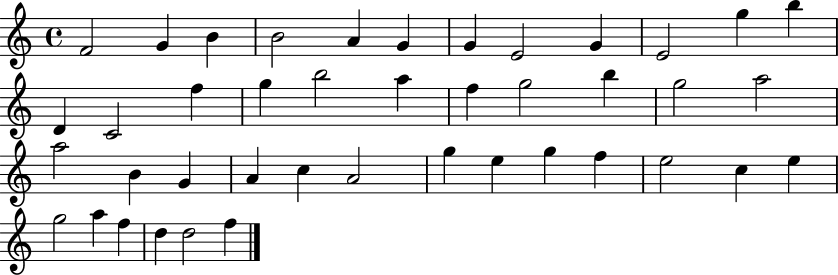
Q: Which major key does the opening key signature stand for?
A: C major